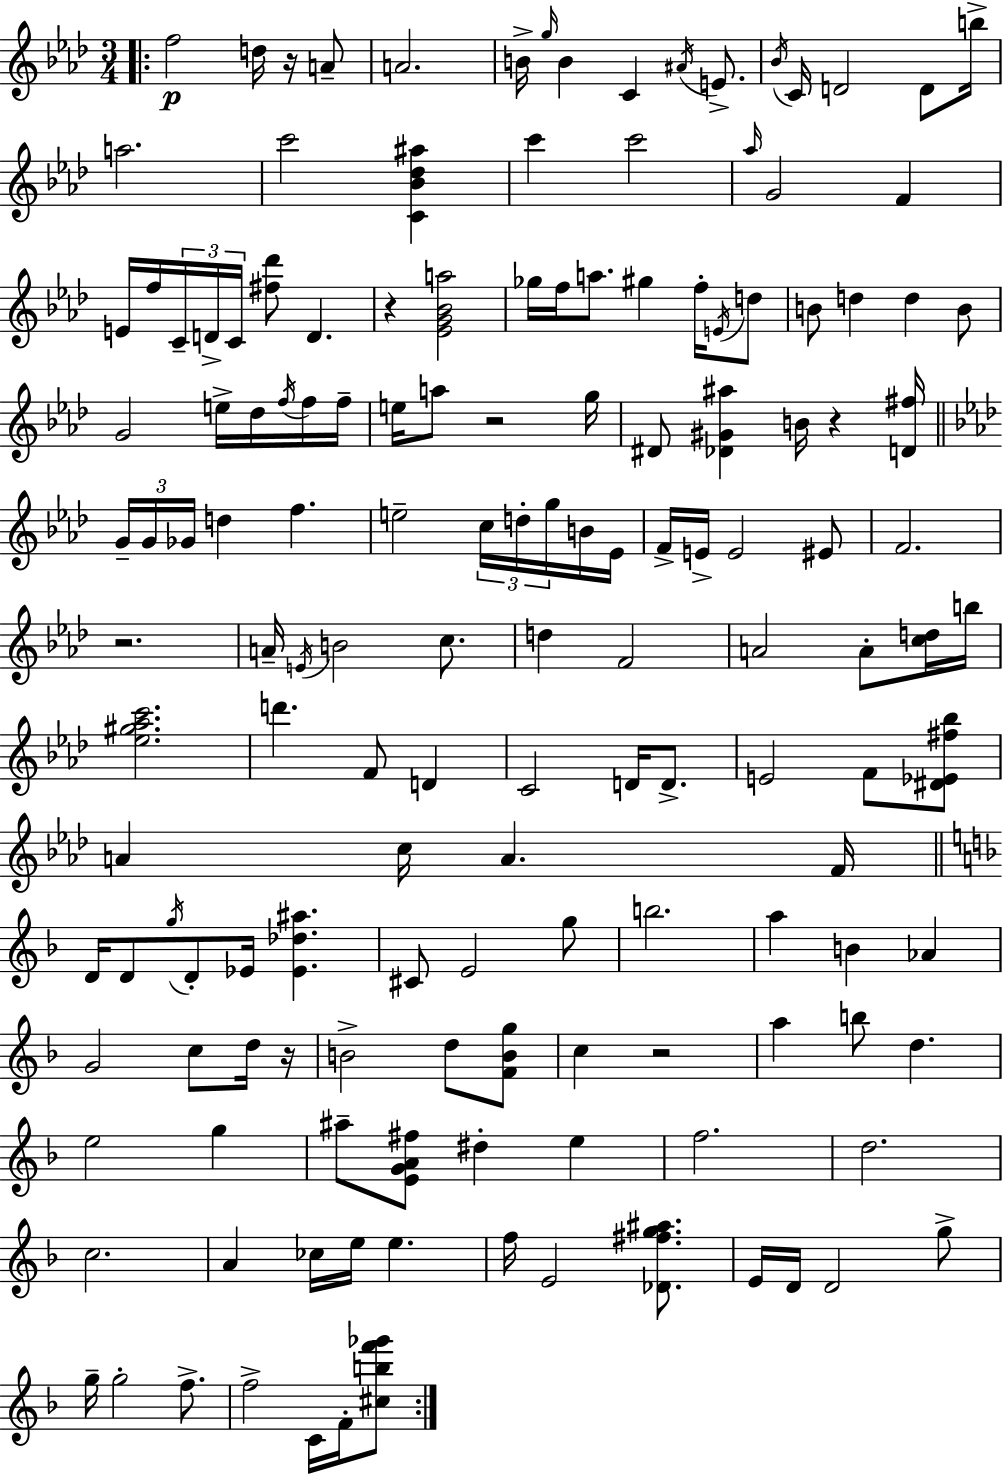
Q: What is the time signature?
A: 3/4